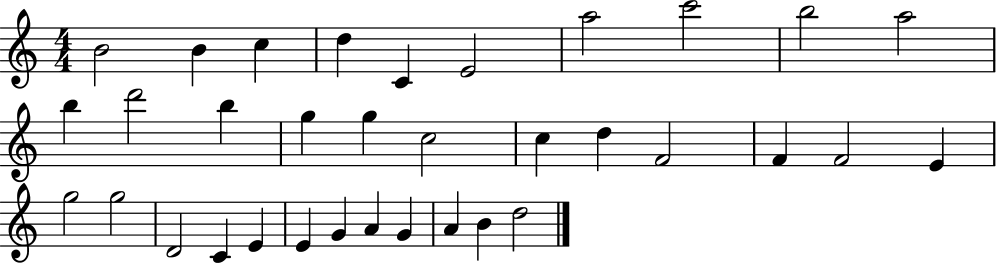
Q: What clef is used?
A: treble